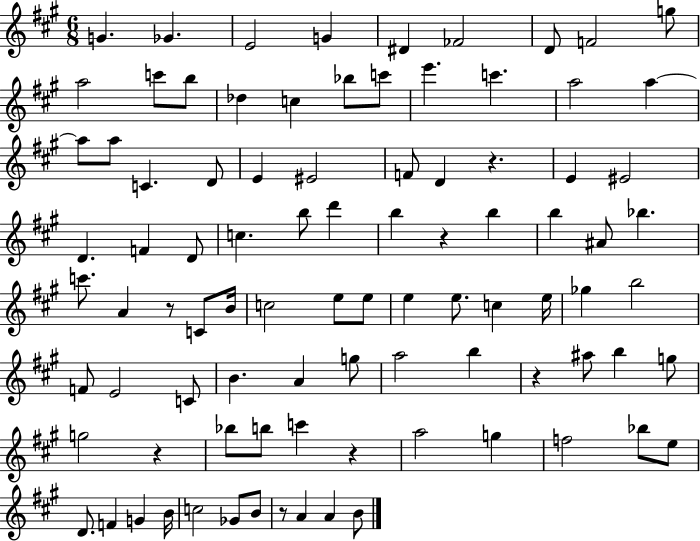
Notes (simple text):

G4/q. Gb4/q. E4/h G4/q D#4/q Fb4/h D4/e F4/h G5/e A5/h C6/e B5/e Db5/q C5/q Bb5/e C6/e E6/q. C6/q. A5/h A5/q A5/e A5/e C4/q. D4/e E4/q E#4/h F4/e D4/q R/q. E4/q E#4/h D4/q. F4/q D4/e C5/q. B5/e D6/q B5/q R/q B5/q B5/q A#4/e Bb5/q. C6/e. A4/q R/e C4/e B4/s C5/h E5/e E5/e E5/q E5/e. C5/q E5/s Gb5/q B5/h F4/e E4/h C4/e B4/q. A4/q G5/e A5/h B5/q R/q A#5/e B5/q G5/e G5/h R/q Bb5/e B5/e C6/q R/q A5/h G5/q F5/h Bb5/e E5/e D4/e. F4/q G4/q B4/s C5/h Gb4/e B4/e R/e A4/q A4/q B4/e